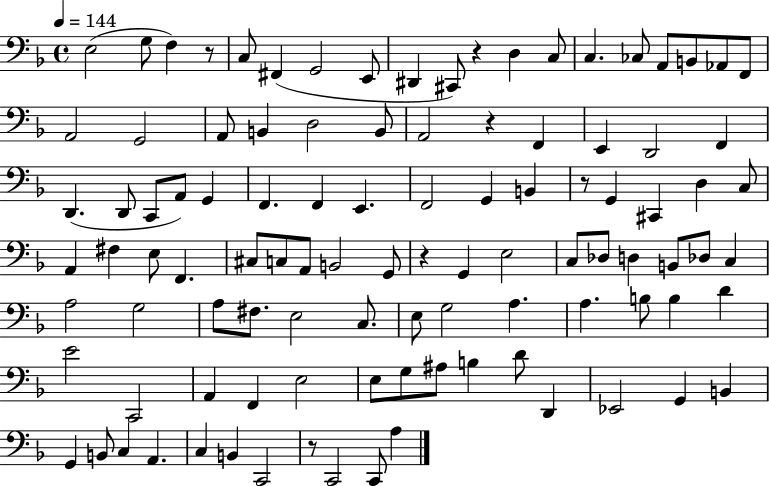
{
  \clef bass
  \time 4/4
  \defaultTimeSignature
  \key f \major
  \tempo 4 = 144
  e2( g8 f4) r8 | c8 fis,4( g,2 e,8 | dis,4 cis,8) r4 d4 c8 | c4. ces8 a,8 b,8 aes,8 f,8 | \break a,2 g,2 | a,8 b,4 d2 b,8 | a,2 r4 f,4 | e,4 d,2 f,4 | \break d,4.( d,8 c,8 a,8) g,4 | f,4. f,4 e,4. | f,2 g,4 b,4 | r8 g,4 cis,4 d4 c8 | \break a,4 fis4 e8 f,4. | cis8 c8 a,8 b,2 g,8 | r4 g,4 e2 | c8 des8 d4 b,8 des8 c4 | \break a2 g2 | a8 fis8. e2 c8. | e8 g2 a4. | a4. b8 b4 d'4 | \break e'2 c,2 | a,4 f,4 e2 | e8 g8 ais8 b4 d'8 d,4 | ees,2 g,4 b,4 | \break g,4 b,8 c4 a,4. | c4 b,4 c,2 | r8 c,2 c,8 a4 | \bar "|."
}